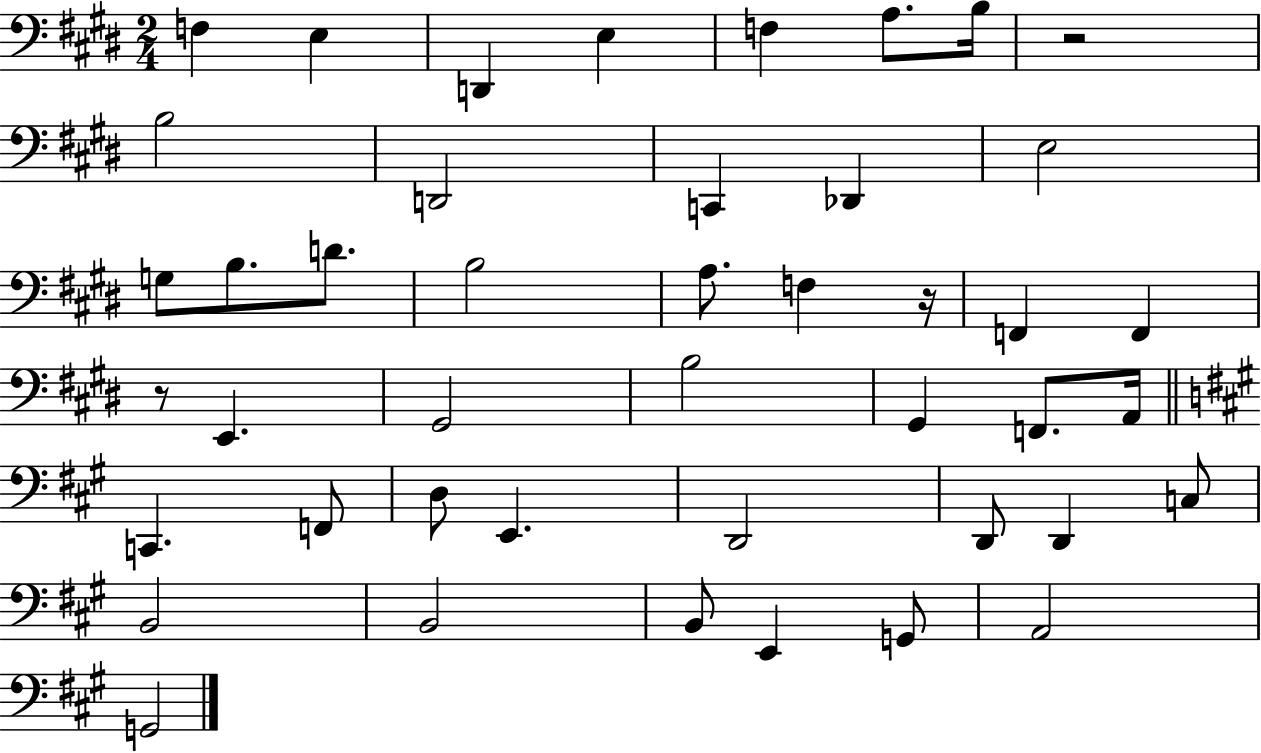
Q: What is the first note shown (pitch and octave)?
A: F3